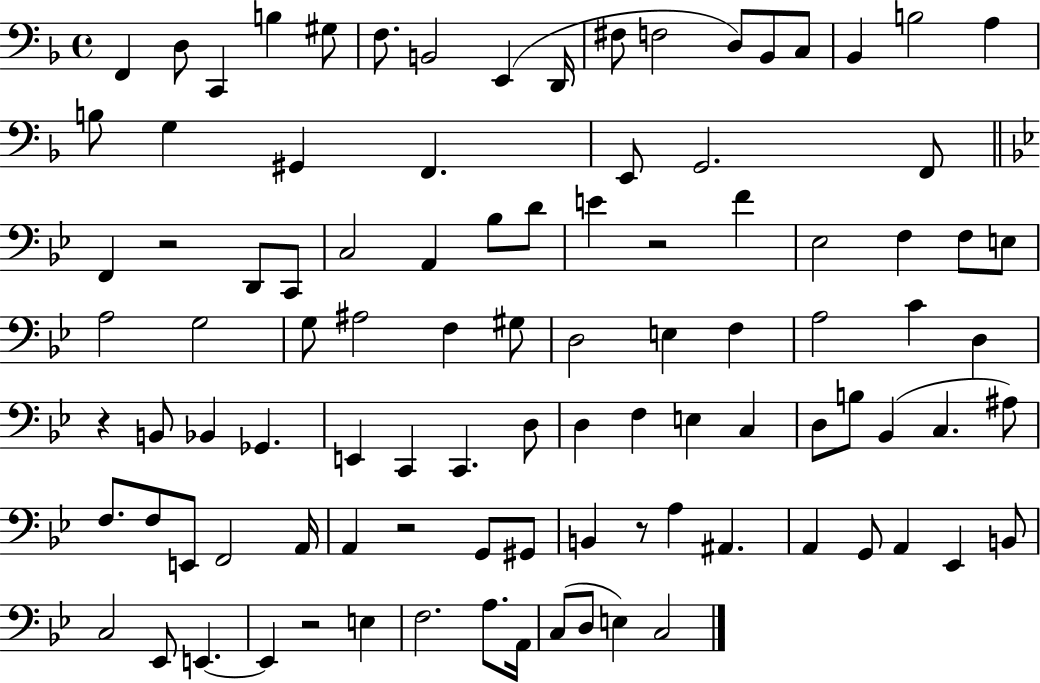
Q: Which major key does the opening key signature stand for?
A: F major